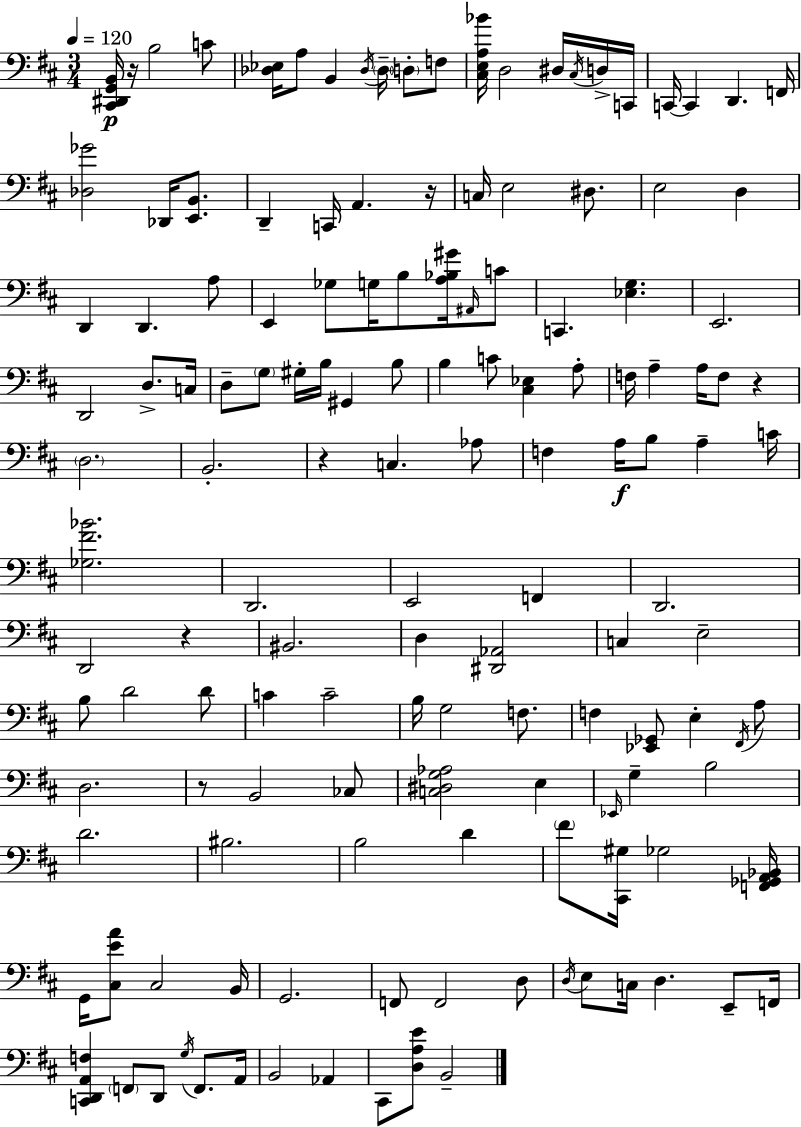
[C#2,D#2,G2,B2]/s R/s B3/h C4/e [Db3,Eb3]/s A3/e B2/q {Db3/s} Db3/s D3/e F3/e [C#3,E3,A3,Bb4]/s D3/h D#3/s {C#3/s} D3/s C2/s C2/s C2/q D2/q. F2/s [Db3,Gb4]/h Db2/s [E2,B2]/e. D2/q C2/s A2/q. R/s C3/s E3/h D#3/e. E3/h D3/q D2/q D2/q. A3/e E2/q Gb3/e G3/s B3/e [A3,Bb3,G#4]/s {A#2/s} C4/e C2/q. [Eb3,G3]/q. E2/h. D2/h D3/e. C3/s D3/e G3/e G#3/s B3/s G#2/q B3/e B3/q C4/e [C#3,Eb3]/q A3/e F3/s A3/q A3/s F3/e R/q D3/h. B2/h. R/q C3/q. Ab3/e F3/q A3/s B3/e A3/q C4/s [Gb3,F#4,Bb4]/h. D2/h. E2/h F2/q D2/h. D2/h R/q B#2/h. D3/q [D#2,Ab2]/h C3/q E3/h B3/e D4/h D4/e C4/q C4/h B3/s G3/h F3/e. F3/q [Eb2,Gb2]/e E3/q {F#2/s} A3/e D3/h. R/e B2/h Cb3/e [C3,D#3,G3,Ab3]/h E3/q {Eb2/s} G3/q B3/h D4/h. B#3/h. B3/h D4/q F#4/e [C#2,G#3]/s Gb3/h [F2,Gb2,A2,Bb2]/s G2/s [C#3,E4,A4]/e C#3/h B2/s G2/h. F2/e F2/h D3/e {D3/s} E3/e C3/s D3/q. E2/e F2/s [C2,D2,A2,F3]/q F2/e D2/e {G3/s} F2/e. A2/s B2/h Ab2/q C#2/e [D3,A3,E4]/e B2/h